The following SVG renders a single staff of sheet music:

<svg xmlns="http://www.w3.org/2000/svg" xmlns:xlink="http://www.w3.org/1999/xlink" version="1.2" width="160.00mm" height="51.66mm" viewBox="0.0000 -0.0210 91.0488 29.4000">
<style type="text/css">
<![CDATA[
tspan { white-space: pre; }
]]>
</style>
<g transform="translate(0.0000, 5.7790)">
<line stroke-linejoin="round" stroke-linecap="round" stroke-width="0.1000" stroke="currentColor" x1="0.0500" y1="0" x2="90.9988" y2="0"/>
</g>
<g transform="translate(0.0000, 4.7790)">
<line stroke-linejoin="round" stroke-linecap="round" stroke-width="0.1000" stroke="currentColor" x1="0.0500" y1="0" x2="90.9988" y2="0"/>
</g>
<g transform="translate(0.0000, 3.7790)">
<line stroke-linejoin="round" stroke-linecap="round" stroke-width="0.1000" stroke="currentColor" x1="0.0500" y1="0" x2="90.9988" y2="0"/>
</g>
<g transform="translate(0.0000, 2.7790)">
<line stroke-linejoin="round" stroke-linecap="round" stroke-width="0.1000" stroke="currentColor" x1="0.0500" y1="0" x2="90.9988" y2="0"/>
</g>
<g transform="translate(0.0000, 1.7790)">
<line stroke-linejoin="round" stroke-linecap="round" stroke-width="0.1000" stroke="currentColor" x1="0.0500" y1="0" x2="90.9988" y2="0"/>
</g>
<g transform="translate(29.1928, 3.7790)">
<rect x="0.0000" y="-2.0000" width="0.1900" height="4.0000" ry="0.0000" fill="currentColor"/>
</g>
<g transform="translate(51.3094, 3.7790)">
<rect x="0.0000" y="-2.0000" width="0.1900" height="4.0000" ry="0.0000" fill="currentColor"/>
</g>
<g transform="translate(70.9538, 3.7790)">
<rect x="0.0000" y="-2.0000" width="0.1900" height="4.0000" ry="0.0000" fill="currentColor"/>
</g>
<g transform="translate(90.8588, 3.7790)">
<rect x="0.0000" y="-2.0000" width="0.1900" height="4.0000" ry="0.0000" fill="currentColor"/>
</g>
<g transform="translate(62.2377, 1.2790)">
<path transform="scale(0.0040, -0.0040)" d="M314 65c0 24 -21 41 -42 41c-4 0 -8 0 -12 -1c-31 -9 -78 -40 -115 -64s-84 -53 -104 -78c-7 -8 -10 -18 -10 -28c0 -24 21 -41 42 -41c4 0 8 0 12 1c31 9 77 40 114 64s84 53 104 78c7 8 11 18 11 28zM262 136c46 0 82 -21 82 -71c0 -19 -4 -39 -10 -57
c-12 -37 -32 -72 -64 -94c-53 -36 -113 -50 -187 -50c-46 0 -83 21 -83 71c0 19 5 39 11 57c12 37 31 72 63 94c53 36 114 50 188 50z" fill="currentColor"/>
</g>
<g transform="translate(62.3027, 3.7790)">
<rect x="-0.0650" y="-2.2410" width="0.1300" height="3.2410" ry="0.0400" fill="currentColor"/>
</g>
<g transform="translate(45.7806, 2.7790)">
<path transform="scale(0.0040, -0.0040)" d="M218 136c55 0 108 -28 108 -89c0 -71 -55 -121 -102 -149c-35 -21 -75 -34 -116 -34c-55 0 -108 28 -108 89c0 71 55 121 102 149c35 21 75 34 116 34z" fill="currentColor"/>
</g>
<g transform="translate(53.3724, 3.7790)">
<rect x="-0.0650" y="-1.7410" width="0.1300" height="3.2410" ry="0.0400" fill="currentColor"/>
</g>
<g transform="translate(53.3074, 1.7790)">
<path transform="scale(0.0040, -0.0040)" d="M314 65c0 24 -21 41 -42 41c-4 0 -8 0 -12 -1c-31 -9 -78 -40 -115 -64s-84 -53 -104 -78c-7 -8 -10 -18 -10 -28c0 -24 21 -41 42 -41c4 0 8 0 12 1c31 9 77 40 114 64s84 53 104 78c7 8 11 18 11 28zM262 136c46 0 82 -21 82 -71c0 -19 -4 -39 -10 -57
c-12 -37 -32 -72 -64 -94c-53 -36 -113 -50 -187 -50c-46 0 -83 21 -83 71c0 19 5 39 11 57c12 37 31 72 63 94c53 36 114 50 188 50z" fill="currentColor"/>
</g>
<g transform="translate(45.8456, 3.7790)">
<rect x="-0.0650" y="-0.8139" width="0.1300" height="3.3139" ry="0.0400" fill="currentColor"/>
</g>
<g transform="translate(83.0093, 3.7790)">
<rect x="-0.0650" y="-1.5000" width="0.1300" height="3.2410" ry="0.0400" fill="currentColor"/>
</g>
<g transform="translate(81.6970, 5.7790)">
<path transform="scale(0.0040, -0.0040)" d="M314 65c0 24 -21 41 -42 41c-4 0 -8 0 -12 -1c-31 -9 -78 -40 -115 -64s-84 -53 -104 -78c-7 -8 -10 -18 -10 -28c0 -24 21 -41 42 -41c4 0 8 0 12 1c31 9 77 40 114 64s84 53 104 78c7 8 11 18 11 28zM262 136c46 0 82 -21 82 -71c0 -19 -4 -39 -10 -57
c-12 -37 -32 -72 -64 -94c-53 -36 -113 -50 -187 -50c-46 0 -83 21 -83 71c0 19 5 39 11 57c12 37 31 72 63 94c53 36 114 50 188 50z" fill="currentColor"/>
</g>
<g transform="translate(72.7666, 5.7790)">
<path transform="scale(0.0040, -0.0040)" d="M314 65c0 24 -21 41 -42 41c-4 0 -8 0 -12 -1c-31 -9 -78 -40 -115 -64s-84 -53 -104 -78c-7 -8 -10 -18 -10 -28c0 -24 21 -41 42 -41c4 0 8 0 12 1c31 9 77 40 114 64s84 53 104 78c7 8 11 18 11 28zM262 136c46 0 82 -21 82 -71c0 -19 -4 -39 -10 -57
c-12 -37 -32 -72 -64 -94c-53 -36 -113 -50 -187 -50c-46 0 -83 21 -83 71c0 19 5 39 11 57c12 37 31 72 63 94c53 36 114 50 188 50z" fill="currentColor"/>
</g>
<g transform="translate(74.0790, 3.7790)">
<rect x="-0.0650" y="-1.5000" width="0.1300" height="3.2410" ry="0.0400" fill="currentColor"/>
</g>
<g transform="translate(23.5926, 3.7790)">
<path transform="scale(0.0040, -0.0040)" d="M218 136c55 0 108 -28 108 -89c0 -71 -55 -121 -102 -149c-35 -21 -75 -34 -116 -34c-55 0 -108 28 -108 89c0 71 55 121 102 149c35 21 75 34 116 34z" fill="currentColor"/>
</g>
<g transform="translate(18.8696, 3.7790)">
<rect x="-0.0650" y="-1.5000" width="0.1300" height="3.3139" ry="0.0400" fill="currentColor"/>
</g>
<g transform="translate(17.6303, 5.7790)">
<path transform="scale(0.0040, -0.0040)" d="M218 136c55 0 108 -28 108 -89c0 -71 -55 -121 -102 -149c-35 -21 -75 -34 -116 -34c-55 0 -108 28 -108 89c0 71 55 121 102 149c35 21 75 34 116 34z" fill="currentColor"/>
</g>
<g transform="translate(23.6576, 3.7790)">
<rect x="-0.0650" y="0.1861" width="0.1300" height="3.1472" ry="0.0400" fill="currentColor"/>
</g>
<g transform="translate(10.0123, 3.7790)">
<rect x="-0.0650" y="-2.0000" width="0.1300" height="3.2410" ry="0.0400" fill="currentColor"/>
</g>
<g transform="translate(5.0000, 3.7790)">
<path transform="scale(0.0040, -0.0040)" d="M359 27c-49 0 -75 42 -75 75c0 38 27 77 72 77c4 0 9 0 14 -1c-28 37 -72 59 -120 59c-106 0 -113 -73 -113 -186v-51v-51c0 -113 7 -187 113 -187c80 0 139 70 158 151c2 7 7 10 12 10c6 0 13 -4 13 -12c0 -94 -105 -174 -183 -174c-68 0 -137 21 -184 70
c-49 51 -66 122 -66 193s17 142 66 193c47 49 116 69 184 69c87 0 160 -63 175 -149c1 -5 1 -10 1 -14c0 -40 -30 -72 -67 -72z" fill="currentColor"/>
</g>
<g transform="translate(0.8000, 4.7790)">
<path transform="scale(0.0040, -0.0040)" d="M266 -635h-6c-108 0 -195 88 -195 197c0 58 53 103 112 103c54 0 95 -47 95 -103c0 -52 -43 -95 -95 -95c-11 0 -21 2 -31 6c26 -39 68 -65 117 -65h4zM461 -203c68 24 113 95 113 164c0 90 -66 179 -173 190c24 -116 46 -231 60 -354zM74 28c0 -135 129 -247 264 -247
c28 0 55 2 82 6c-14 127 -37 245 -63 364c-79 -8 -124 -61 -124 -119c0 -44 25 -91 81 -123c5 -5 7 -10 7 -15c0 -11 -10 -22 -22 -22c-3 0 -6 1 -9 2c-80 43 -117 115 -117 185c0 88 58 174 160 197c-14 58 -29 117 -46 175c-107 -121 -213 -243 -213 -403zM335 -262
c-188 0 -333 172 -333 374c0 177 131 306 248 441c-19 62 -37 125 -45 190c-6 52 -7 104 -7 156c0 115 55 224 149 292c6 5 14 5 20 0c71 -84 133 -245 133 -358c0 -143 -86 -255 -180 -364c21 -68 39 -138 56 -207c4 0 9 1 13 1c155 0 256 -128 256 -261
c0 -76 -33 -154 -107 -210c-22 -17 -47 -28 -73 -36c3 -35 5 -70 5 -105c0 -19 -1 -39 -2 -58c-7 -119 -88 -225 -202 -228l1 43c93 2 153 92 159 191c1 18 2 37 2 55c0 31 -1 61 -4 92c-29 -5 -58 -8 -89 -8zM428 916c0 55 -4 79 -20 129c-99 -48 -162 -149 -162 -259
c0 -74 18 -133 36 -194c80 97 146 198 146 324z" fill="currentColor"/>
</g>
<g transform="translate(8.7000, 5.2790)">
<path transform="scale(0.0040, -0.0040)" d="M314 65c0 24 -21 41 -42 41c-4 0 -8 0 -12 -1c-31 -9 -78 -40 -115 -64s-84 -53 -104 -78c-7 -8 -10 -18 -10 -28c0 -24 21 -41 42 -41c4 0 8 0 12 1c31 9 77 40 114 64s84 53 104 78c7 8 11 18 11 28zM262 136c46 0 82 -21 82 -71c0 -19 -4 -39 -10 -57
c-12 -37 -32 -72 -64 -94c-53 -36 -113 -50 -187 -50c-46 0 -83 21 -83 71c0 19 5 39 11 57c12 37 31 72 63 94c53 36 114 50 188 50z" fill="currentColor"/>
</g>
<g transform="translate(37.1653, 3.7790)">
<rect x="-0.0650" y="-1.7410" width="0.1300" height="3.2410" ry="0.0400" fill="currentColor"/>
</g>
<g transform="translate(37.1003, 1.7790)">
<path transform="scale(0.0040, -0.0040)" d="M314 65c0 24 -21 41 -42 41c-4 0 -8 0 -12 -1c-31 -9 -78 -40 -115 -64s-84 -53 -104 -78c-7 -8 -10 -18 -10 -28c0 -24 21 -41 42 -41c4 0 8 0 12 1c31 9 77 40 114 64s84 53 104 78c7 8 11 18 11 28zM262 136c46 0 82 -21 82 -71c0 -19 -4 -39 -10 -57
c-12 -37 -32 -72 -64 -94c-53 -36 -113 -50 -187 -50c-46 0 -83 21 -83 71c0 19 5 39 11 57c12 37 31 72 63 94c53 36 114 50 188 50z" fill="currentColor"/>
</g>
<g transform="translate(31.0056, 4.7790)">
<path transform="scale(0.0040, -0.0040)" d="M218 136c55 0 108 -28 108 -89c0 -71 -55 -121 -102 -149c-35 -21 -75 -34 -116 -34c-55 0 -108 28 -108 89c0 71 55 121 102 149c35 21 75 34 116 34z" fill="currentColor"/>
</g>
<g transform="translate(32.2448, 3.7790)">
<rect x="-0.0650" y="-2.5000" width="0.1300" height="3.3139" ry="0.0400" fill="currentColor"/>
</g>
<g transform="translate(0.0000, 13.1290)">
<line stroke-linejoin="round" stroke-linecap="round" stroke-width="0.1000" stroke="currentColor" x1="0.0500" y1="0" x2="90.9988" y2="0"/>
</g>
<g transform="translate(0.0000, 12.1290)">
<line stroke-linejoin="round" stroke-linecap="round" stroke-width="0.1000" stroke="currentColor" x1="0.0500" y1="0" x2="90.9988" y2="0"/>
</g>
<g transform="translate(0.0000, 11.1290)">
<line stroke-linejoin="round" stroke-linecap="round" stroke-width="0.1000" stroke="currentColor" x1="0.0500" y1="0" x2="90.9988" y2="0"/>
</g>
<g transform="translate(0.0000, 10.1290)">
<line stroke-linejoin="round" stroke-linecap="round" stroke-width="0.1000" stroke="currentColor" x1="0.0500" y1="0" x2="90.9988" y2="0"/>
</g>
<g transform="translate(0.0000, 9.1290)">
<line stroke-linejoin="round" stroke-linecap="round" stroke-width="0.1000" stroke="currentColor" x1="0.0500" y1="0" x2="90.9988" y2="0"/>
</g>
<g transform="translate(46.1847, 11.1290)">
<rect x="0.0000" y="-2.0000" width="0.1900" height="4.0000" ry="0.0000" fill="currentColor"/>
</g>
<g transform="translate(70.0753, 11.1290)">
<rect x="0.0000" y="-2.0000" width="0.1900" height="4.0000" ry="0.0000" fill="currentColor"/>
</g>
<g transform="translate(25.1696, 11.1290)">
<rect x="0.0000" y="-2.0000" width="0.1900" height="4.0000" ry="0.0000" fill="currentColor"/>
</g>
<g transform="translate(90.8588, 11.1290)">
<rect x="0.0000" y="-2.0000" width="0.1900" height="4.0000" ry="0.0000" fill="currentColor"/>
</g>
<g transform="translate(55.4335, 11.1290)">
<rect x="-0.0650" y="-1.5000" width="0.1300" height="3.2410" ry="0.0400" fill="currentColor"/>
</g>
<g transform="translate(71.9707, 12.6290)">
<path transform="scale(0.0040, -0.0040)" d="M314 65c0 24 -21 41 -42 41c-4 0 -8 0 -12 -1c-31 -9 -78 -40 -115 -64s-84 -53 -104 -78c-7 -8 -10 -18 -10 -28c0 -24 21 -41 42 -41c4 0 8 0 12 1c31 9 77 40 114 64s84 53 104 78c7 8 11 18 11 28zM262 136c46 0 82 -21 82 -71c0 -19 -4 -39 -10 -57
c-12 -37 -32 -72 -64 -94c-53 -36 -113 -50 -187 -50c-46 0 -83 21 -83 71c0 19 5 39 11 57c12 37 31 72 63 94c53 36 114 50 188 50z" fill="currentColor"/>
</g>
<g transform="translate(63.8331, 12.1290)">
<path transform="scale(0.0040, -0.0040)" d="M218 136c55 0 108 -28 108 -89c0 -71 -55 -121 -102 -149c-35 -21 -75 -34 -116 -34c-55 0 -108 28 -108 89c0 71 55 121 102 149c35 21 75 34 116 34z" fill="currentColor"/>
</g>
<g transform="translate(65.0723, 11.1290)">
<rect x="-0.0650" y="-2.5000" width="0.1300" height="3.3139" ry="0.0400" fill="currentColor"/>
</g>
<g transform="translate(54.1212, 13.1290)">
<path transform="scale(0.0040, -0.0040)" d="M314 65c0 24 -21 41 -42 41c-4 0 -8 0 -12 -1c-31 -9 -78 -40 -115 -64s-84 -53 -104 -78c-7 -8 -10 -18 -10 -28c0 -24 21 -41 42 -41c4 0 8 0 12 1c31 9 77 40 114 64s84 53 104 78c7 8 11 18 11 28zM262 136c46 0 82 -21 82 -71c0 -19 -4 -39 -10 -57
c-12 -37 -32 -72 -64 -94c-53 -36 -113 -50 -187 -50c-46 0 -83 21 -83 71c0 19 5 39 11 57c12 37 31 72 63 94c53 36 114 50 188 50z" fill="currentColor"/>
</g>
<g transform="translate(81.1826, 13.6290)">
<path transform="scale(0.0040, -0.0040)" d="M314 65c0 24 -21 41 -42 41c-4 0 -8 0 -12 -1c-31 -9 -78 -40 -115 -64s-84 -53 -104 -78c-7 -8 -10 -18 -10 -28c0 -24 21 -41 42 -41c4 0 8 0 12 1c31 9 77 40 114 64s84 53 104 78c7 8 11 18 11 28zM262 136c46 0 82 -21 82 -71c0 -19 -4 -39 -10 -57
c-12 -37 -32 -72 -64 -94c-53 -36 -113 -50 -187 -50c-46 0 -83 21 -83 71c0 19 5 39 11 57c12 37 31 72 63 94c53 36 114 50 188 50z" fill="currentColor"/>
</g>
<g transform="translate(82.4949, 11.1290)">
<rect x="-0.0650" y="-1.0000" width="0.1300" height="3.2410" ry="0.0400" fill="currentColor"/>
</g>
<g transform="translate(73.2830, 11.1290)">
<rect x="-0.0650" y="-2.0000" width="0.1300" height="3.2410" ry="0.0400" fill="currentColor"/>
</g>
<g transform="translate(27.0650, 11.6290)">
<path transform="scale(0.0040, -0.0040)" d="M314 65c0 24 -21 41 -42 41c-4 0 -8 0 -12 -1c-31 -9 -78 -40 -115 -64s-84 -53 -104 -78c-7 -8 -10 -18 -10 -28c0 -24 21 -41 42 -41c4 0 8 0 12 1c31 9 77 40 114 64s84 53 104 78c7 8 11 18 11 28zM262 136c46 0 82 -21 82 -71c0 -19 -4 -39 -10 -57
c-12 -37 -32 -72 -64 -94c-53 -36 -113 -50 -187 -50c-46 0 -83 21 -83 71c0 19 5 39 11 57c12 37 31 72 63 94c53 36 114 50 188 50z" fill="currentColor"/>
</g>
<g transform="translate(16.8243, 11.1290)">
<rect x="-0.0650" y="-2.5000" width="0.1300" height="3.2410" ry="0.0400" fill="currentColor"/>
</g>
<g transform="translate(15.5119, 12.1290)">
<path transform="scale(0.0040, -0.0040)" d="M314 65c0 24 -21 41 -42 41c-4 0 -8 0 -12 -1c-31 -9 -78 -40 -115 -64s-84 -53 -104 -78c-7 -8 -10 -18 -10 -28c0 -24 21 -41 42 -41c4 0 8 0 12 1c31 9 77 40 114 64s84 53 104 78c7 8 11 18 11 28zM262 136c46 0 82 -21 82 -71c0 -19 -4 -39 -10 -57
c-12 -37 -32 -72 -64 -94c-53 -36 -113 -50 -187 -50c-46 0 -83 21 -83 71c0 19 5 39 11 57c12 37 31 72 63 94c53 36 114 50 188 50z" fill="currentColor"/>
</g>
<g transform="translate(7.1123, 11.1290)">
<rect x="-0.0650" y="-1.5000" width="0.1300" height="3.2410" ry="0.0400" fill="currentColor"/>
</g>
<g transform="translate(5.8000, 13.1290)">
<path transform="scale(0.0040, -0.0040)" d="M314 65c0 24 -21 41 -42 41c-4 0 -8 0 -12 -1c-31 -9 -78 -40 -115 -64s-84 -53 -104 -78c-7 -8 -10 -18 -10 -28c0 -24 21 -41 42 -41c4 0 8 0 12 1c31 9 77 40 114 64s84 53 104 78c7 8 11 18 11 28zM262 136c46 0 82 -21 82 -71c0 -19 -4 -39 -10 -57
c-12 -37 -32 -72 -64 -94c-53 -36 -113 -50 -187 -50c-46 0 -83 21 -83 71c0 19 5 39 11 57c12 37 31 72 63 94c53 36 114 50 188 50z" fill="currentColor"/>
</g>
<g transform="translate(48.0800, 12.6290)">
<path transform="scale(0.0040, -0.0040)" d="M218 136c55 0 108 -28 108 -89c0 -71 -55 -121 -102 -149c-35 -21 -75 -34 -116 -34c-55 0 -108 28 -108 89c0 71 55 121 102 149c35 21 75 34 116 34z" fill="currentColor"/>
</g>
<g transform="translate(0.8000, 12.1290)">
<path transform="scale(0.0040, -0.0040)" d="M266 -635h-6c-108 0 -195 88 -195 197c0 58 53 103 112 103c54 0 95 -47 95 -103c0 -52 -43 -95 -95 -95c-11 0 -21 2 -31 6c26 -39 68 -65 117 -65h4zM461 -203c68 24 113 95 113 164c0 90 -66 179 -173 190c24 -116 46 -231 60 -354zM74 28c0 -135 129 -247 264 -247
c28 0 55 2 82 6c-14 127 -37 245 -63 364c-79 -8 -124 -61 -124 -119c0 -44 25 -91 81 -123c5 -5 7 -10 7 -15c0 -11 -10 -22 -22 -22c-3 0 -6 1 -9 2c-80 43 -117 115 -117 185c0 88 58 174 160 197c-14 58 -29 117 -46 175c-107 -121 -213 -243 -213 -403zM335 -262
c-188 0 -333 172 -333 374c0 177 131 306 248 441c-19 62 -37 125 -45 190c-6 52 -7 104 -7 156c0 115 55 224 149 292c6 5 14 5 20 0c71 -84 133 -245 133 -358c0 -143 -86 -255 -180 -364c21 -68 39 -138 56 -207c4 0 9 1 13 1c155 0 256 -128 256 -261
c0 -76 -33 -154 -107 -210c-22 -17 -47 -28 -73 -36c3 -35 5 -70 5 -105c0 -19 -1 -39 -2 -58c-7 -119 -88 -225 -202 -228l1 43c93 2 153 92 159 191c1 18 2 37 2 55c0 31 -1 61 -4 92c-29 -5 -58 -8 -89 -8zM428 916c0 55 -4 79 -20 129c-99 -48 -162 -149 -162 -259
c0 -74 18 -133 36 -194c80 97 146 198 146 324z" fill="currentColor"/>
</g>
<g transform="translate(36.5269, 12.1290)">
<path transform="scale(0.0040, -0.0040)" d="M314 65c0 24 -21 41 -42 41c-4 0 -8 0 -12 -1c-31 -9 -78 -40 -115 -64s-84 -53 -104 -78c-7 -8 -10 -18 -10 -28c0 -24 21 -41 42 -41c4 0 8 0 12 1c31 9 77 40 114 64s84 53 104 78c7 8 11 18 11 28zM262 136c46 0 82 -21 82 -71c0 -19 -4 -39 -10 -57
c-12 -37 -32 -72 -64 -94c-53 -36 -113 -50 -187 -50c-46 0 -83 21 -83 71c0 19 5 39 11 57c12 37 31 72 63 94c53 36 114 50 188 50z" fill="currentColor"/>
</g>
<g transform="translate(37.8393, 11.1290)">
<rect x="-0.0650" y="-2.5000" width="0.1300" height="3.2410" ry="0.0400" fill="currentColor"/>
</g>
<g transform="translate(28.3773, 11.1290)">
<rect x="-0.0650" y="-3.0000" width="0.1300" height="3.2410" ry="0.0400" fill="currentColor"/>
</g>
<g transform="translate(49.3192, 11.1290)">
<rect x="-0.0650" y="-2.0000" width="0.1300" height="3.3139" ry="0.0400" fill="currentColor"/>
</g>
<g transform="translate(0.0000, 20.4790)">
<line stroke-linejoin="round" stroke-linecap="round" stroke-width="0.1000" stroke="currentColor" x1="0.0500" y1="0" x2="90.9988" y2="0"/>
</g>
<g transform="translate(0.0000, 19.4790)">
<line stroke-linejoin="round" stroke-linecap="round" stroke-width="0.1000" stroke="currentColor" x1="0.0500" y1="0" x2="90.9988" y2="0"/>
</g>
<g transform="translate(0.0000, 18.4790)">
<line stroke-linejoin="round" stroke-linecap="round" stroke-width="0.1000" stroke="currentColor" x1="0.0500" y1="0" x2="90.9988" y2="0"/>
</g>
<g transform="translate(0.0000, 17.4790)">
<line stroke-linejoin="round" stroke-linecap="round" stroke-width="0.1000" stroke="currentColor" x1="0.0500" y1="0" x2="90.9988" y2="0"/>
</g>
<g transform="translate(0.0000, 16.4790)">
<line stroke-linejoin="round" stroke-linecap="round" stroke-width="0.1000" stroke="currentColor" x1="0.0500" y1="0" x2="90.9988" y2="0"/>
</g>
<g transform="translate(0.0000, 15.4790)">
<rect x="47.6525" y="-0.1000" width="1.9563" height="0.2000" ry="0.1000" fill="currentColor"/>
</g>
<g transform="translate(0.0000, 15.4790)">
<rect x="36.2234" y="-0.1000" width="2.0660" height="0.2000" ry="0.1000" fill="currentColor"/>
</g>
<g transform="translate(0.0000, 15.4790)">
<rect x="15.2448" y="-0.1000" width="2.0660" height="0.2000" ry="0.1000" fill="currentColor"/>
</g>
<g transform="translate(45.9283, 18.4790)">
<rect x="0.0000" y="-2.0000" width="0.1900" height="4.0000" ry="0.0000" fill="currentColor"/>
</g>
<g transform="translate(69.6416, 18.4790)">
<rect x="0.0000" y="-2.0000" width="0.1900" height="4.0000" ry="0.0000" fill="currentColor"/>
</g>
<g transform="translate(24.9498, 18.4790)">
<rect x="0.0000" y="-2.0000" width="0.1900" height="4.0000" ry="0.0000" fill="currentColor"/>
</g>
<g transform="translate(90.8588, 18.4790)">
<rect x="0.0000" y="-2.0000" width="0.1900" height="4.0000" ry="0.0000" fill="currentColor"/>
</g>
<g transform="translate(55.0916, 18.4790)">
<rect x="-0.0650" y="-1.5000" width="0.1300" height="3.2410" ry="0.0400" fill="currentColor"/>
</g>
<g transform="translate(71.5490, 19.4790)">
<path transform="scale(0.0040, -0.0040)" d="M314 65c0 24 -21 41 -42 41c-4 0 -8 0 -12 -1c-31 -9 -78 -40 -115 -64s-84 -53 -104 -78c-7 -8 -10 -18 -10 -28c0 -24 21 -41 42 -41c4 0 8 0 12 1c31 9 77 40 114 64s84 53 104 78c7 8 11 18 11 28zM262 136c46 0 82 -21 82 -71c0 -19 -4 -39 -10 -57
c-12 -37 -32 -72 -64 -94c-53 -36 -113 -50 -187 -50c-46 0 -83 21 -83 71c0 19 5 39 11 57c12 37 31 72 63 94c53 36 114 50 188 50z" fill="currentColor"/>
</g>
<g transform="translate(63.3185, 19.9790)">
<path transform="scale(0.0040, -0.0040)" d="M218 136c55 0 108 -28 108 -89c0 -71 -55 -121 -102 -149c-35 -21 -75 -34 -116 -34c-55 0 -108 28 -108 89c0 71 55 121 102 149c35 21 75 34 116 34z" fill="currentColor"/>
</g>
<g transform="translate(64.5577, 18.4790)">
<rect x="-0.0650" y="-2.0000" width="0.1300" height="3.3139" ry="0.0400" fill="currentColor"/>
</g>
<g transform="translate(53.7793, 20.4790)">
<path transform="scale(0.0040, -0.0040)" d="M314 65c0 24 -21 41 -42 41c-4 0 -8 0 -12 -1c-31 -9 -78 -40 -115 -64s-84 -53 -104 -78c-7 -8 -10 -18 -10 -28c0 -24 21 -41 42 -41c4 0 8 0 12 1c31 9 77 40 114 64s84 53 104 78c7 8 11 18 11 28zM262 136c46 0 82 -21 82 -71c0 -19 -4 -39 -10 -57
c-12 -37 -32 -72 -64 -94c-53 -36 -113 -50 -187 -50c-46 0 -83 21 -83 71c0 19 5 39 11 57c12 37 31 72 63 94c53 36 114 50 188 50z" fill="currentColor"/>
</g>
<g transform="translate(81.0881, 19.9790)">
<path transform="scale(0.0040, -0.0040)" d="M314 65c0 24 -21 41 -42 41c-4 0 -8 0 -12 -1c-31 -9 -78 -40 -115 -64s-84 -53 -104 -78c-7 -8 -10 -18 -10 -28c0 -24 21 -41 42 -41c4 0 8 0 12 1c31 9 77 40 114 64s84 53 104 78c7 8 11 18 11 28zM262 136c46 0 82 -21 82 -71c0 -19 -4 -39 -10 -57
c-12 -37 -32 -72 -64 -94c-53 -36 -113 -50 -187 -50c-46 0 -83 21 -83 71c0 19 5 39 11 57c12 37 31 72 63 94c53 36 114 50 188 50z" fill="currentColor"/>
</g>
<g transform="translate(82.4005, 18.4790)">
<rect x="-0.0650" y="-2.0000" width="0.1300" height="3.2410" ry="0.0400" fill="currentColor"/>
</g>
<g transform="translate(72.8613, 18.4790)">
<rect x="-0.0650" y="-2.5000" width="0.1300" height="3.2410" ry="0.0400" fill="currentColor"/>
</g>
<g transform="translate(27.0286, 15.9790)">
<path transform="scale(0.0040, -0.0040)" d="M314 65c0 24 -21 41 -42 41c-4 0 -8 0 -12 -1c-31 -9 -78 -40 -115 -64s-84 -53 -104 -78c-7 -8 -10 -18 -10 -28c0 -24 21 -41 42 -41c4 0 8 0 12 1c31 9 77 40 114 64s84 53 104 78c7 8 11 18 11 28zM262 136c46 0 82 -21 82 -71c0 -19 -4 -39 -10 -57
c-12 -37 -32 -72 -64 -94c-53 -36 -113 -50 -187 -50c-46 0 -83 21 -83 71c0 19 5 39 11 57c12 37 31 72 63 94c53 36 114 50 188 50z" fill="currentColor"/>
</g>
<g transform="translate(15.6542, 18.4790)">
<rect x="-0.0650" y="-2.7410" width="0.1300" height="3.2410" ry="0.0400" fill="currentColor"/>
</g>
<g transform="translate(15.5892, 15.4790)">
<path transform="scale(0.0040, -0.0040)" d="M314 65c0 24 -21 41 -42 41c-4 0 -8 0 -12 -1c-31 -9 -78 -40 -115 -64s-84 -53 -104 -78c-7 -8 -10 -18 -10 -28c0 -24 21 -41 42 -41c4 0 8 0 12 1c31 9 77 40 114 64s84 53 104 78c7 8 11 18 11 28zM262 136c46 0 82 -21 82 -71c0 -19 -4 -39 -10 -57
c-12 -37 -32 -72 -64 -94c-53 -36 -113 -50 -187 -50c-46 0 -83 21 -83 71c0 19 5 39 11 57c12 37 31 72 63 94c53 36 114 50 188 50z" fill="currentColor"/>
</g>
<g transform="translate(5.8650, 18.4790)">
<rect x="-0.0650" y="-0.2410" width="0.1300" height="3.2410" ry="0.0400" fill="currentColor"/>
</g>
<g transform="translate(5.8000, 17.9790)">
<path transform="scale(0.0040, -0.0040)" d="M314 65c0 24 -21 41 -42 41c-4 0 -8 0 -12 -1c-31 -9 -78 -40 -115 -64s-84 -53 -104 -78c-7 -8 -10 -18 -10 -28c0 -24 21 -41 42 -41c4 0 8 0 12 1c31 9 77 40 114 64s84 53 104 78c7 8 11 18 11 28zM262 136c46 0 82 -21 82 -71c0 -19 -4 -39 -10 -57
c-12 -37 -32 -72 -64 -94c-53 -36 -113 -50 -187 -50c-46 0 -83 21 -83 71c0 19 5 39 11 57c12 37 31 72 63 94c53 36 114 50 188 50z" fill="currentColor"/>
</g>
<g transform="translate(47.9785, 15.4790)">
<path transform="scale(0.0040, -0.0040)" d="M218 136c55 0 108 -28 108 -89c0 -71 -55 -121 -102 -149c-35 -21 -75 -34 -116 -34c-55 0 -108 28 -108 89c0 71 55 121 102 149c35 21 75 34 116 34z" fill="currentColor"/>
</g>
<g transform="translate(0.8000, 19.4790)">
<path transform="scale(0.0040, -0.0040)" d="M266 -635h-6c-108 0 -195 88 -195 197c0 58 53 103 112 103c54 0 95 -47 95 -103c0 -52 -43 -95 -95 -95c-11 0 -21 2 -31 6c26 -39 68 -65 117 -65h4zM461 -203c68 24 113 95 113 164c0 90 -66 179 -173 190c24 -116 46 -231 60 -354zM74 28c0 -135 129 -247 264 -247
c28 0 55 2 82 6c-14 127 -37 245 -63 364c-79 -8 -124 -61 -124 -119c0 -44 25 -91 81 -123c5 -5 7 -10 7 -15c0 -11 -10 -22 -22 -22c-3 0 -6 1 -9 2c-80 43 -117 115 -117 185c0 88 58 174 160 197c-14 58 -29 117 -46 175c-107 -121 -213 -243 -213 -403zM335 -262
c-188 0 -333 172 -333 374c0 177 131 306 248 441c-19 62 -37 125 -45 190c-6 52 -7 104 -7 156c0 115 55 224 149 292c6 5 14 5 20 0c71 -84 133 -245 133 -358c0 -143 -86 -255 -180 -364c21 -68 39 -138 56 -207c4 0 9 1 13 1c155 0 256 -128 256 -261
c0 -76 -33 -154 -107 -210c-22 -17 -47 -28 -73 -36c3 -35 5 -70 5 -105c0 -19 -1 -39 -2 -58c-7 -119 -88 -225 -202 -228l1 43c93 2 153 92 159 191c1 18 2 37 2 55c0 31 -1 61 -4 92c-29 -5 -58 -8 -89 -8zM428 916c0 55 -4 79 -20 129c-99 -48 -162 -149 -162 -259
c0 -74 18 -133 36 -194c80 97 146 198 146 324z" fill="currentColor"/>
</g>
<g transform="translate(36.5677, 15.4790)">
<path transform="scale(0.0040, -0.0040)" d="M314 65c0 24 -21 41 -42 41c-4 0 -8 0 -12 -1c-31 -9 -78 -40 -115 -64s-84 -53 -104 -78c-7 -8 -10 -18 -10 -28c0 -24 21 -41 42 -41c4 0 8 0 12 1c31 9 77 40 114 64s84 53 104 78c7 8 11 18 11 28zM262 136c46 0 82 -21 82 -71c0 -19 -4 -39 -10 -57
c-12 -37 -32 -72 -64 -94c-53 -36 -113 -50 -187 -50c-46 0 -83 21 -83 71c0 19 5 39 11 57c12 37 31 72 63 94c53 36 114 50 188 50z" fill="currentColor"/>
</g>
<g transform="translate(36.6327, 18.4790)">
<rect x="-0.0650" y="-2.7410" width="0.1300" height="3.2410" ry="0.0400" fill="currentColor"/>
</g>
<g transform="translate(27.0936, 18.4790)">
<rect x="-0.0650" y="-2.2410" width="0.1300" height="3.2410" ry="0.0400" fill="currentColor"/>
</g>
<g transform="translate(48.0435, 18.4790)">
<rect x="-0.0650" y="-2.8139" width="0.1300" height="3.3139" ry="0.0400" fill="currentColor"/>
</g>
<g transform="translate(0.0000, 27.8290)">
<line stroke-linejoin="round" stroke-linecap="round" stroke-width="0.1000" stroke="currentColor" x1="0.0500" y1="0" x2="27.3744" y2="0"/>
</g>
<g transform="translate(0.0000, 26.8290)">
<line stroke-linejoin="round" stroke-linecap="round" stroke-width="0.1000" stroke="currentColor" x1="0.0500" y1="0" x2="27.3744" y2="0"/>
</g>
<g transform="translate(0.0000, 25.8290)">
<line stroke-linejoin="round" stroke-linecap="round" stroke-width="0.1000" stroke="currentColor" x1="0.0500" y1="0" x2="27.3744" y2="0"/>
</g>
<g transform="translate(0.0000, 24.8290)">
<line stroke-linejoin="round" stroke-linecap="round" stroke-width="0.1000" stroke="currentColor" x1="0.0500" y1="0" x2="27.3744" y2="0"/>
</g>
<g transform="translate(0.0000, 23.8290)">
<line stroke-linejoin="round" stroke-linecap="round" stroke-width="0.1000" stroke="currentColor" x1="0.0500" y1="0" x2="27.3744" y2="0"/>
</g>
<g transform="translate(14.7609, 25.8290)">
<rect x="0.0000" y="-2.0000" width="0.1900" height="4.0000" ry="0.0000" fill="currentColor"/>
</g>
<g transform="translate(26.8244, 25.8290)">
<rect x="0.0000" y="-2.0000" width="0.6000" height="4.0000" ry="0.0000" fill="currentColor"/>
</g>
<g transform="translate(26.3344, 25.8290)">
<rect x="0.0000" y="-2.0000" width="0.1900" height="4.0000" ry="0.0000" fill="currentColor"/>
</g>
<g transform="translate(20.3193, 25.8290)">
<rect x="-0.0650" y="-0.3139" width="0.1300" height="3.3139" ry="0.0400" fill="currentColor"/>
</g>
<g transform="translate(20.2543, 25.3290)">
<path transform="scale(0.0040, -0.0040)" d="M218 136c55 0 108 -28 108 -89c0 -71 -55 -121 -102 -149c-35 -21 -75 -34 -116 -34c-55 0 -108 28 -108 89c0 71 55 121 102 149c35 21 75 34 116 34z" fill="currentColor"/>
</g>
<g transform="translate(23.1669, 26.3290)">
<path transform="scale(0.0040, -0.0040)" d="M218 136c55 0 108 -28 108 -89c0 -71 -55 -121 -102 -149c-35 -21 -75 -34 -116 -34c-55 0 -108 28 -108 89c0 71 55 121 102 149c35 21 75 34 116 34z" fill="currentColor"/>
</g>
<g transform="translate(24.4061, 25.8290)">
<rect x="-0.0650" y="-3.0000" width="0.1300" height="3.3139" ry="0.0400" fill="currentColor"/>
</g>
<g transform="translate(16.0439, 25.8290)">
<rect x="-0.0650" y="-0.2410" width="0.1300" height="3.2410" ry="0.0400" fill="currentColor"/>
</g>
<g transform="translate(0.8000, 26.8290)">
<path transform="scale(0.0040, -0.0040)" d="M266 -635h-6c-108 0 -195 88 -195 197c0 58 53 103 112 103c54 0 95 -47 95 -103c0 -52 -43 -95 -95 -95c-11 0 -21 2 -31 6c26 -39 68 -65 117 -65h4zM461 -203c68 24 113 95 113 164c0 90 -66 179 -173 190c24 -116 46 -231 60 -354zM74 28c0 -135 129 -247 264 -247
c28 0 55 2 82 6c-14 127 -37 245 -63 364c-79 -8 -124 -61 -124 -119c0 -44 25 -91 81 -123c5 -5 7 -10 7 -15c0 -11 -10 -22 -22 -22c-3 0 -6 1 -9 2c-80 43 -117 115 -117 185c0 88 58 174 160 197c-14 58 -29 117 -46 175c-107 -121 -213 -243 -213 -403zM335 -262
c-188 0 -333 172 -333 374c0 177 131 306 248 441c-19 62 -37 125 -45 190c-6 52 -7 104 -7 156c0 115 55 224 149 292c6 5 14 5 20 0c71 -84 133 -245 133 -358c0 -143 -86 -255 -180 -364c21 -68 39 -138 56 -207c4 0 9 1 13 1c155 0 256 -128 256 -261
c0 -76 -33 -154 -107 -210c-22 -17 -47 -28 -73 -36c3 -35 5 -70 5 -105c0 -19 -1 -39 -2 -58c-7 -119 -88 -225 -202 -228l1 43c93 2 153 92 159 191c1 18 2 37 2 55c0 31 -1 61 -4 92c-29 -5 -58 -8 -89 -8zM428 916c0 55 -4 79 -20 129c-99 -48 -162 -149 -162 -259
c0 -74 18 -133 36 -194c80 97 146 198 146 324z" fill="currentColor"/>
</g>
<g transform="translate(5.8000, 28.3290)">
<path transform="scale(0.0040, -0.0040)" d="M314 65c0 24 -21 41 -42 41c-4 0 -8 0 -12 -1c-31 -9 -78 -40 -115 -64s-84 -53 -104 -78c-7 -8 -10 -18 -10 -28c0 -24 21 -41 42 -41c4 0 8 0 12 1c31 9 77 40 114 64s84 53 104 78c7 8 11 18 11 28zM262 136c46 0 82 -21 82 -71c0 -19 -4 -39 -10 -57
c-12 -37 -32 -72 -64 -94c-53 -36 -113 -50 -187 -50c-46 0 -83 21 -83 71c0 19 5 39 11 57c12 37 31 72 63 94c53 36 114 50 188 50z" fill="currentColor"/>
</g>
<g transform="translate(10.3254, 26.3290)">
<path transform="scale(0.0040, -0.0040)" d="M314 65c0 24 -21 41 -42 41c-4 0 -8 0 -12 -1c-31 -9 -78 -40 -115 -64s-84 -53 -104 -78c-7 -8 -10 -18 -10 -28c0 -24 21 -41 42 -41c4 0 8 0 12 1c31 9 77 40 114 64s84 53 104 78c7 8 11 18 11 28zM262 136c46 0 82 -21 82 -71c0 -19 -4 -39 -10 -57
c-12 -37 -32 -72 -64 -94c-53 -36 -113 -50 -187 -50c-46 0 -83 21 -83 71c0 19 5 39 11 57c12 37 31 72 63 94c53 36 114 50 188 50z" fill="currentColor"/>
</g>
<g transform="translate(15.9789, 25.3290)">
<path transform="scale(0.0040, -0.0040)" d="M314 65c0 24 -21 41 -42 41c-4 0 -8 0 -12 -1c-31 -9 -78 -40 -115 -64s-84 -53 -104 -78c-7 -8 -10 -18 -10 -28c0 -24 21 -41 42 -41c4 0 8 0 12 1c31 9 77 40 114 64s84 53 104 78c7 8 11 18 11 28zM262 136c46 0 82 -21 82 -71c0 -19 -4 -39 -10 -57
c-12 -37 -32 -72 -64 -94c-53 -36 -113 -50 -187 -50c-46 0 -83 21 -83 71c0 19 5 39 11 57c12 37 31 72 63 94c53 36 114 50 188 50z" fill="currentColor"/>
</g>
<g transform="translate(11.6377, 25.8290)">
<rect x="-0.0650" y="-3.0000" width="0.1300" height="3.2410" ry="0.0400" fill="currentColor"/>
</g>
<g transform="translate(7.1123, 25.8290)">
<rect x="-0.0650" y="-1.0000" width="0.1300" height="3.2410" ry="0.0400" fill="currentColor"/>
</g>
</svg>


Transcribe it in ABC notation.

X:1
T:
M:C
L:1/8
K:C
F4 E2 B2 | G2 f4 d2 | f4 g4 | E4 E4 |
E4 G4 | A4 G4 | F2 E4 G2 | F4 D4 |
c4 a4 | g4 a4 | a2 E4 F2 | G4 F4 |
D4 A4 | c4 c2 A2 |]